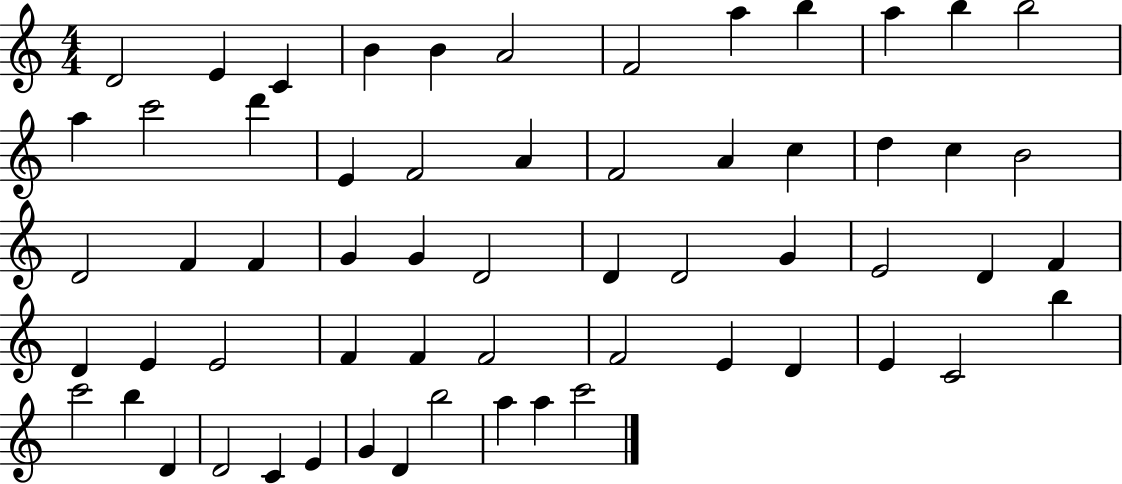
{
  \clef treble
  \numericTimeSignature
  \time 4/4
  \key c \major
  d'2 e'4 c'4 | b'4 b'4 a'2 | f'2 a''4 b''4 | a''4 b''4 b''2 | \break a''4 c'''2 d'''4 | e'4 f'2 a'4 | f'2 a'4 c''4 | d''4 c''4 b'2 | \break d'2 f'4 f'4 | g'4 g'4 d'2 | d'4 d'2 g'4 | e'2 d'4 f'4 | \break d'4 e'4 e'2 | f'4 f'4 f'2 | f'2 e'4 d'4 | e'4 c'2 b''4 | \break c'''2 b''4 d'4 | d'2 c'4 e'4 | g'4 d'4 b''2 | a''4 a''4 c'''2 | \break \bar "|."
}